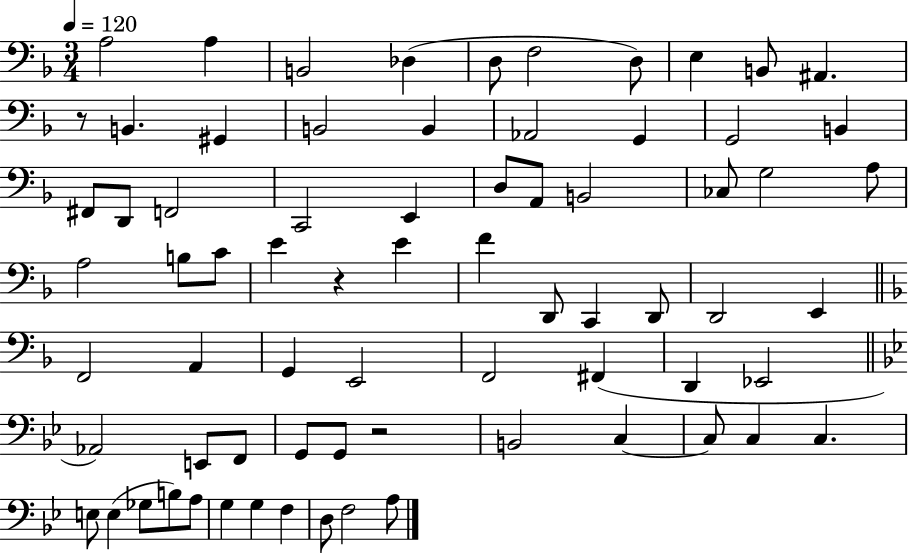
A3/h A3/q B2/h Db3/q D3/e F3/h D3/e E3/q B2/e A#2/q. R/e B2/q. G#2/q B2/h B2/q Ab2/h G2/q G2/h B2/q F#2/e D2/e F2/h C2/h E2/q D3/e A2/e B2/h Cb3/e G3/h A3/e A3/h B3/e C4/e E4/q R/q E4/q F4/q D2/e C2/q D2/e D2/h E2/q F2/h A2/q G2/q E2/h F2/h F#2/q D2/q Eb2/h Ab2/h E2/e F2/e G2/e G2/e R/h B2/h C3/q C3/e C3/q C3/q. E3/e E3/q Gb3/e B3/e A3/e G3/q G3/q F3/q D3/e F3/h A3/e